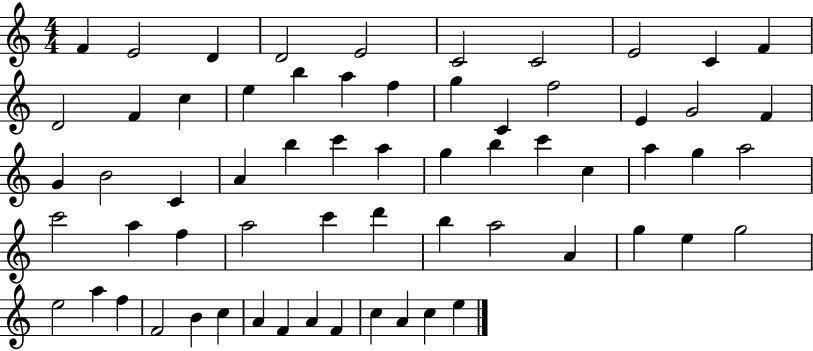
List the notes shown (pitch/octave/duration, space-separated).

F4/q E4/h D4/q D4/h E4/h C4/h C4/h E4/h C4/q F4/q D4/h F4/q C5/q E5/q B5/q A5/q F5/q G5/q C4/q F5/h E4/q G4/h F4/q G4/q B4/h C4/q A4/q B5/q C6/q A5/q G5/q B5/q C6/q C5/q A5/q G5/q A5/h C6/h A5/q F5/q A5/h C6/q D6/q B5/q A5/h A4/q G5/q E5/q G5/h E5/h A5/q F5/q F4/h B4/q C5/q A4/q F4/q A4/q F4/q C5/q A4/q C5/q E5/q